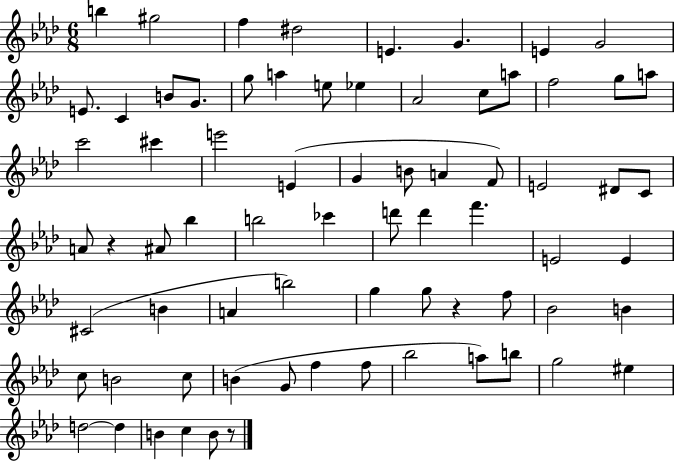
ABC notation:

X:1
T:
M:6/8
L:1/8
K:Ab
=b2 ^g4 | f2 ^d4 | =E3 G3 | =E2 G4 |
=E3/2 C2 =B G3/2 | g =a2 =e _e2 | A4 c =a | f4 g =a |
c'4 ^c'2 | =e'4 (=E2 | G2 =B =A2 F) | =E4 ^D C |
=A z2 ^A b2 | =b4 _c'2 | =d' =d'2 f'3 | =E4 =E2 |
(^C4 =B2 | =A2 =b4) | g2 g z2 f | B4 =B2 |
c =B4 c | (=B2 G f2 f | b4 =a) =b | g4 ^e2 |
=d4- =d2 | =B2 c2 =B z |]